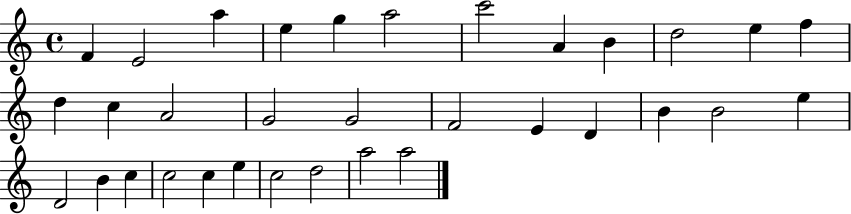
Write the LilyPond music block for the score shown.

{
  \clef treble
  \time 4/4
  \defaultTimeSignature
  \key c \major
  f'4 e'2 a''4 | e''4 g''4 a''2 | c'''2 a'4 b'4 | d''2 e''4 f''4 | \break d''4 c''4 a'2 | g'2 g'2 | f'2 e'4 d'4 | b'4 b'2 e''4 | \break d'2 b'4 c''4 | c''2 c''4 e''4 | c''2 d''2 | a''2 a''2 | \break \bar "|."
}